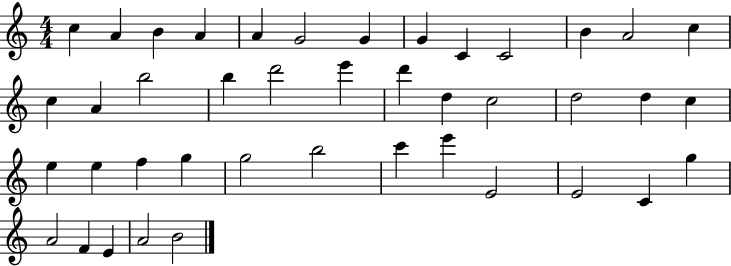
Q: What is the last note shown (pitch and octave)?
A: B4